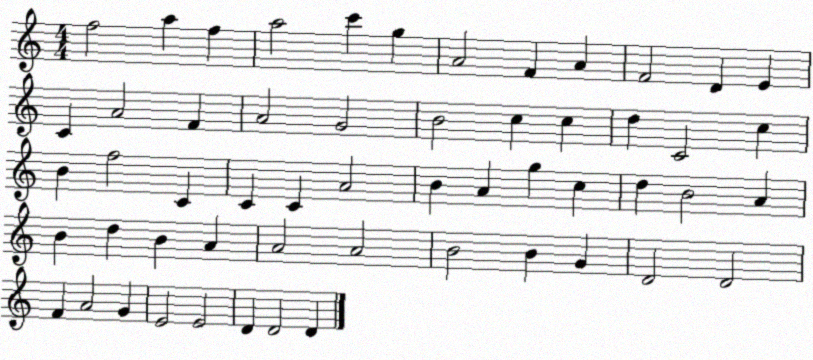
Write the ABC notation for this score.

X:1
T:
M:4/4
L:1/8
K:C
f4 a2 f2 | a4 c'2 g2 | A4 F2 A2 | F4 D2 E2 |
C2 A4 F2 | A4 G4 | B4 c2 c2 | d2 C4 c2 |
B2 f4 C2 | C2 C2 A4 | B2 A2 g2 c2 | d2 B4 A2 |
B2 d2 B2 A2 | A4 A4 | B4 B2 G2 | D4 D4 |
F2 A4 G2 | E4 E4 | D2 D4 D2 |]